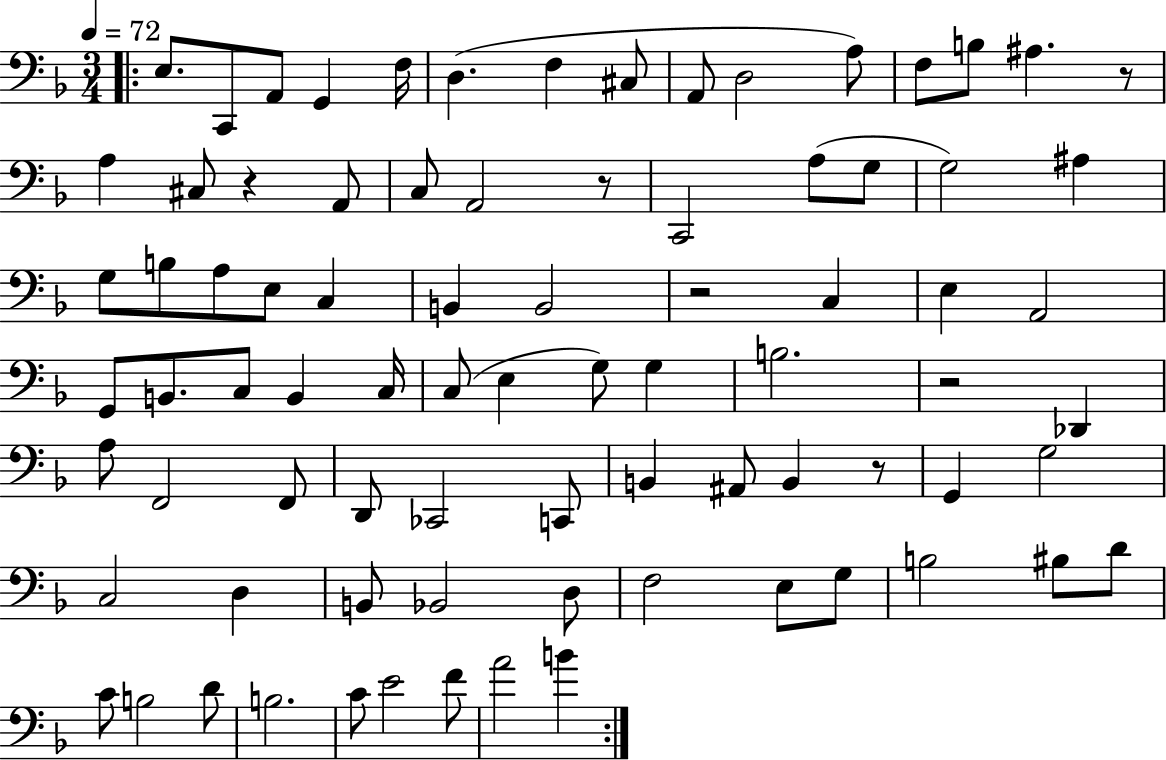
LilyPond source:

{
  \clef bass
  \numericTimeSignature
  \time 3/4
  \key f \major
  \tempo 4 = 72
  \repeat volta 2 { \bar ".|:" e8. c,8 a,8 g,4 f16 | d4.( f4 cis8 | a,8 d2 a8) | f8 b8 ais4. r8 | \break a4 cis8 r4 a,8 | c8 a,2 r8 | c,2 a8( g8 | g2) ais4 | \break g8 b8 a8 e8 c4 | b,4 b,2 | r2 c4 | e4 a,2 | \break g,8 b,8. c8 b,4 c16 | c8( e4 g8) g4 | b2. | r2 des,4 | \break a8 f,2 f,8 | d,8 ces,2 c,8 | b,4 ais,8 b,4 r8 | g,4 g2 | \break c2 d4 | b,8 bes,2 d8 | f2 e8 g8 | b2 bis8 d'8 | \break c'8 b2 d'8 | b2. | c'8 e'2 f'8 | a'2 b'4 | \break }
}